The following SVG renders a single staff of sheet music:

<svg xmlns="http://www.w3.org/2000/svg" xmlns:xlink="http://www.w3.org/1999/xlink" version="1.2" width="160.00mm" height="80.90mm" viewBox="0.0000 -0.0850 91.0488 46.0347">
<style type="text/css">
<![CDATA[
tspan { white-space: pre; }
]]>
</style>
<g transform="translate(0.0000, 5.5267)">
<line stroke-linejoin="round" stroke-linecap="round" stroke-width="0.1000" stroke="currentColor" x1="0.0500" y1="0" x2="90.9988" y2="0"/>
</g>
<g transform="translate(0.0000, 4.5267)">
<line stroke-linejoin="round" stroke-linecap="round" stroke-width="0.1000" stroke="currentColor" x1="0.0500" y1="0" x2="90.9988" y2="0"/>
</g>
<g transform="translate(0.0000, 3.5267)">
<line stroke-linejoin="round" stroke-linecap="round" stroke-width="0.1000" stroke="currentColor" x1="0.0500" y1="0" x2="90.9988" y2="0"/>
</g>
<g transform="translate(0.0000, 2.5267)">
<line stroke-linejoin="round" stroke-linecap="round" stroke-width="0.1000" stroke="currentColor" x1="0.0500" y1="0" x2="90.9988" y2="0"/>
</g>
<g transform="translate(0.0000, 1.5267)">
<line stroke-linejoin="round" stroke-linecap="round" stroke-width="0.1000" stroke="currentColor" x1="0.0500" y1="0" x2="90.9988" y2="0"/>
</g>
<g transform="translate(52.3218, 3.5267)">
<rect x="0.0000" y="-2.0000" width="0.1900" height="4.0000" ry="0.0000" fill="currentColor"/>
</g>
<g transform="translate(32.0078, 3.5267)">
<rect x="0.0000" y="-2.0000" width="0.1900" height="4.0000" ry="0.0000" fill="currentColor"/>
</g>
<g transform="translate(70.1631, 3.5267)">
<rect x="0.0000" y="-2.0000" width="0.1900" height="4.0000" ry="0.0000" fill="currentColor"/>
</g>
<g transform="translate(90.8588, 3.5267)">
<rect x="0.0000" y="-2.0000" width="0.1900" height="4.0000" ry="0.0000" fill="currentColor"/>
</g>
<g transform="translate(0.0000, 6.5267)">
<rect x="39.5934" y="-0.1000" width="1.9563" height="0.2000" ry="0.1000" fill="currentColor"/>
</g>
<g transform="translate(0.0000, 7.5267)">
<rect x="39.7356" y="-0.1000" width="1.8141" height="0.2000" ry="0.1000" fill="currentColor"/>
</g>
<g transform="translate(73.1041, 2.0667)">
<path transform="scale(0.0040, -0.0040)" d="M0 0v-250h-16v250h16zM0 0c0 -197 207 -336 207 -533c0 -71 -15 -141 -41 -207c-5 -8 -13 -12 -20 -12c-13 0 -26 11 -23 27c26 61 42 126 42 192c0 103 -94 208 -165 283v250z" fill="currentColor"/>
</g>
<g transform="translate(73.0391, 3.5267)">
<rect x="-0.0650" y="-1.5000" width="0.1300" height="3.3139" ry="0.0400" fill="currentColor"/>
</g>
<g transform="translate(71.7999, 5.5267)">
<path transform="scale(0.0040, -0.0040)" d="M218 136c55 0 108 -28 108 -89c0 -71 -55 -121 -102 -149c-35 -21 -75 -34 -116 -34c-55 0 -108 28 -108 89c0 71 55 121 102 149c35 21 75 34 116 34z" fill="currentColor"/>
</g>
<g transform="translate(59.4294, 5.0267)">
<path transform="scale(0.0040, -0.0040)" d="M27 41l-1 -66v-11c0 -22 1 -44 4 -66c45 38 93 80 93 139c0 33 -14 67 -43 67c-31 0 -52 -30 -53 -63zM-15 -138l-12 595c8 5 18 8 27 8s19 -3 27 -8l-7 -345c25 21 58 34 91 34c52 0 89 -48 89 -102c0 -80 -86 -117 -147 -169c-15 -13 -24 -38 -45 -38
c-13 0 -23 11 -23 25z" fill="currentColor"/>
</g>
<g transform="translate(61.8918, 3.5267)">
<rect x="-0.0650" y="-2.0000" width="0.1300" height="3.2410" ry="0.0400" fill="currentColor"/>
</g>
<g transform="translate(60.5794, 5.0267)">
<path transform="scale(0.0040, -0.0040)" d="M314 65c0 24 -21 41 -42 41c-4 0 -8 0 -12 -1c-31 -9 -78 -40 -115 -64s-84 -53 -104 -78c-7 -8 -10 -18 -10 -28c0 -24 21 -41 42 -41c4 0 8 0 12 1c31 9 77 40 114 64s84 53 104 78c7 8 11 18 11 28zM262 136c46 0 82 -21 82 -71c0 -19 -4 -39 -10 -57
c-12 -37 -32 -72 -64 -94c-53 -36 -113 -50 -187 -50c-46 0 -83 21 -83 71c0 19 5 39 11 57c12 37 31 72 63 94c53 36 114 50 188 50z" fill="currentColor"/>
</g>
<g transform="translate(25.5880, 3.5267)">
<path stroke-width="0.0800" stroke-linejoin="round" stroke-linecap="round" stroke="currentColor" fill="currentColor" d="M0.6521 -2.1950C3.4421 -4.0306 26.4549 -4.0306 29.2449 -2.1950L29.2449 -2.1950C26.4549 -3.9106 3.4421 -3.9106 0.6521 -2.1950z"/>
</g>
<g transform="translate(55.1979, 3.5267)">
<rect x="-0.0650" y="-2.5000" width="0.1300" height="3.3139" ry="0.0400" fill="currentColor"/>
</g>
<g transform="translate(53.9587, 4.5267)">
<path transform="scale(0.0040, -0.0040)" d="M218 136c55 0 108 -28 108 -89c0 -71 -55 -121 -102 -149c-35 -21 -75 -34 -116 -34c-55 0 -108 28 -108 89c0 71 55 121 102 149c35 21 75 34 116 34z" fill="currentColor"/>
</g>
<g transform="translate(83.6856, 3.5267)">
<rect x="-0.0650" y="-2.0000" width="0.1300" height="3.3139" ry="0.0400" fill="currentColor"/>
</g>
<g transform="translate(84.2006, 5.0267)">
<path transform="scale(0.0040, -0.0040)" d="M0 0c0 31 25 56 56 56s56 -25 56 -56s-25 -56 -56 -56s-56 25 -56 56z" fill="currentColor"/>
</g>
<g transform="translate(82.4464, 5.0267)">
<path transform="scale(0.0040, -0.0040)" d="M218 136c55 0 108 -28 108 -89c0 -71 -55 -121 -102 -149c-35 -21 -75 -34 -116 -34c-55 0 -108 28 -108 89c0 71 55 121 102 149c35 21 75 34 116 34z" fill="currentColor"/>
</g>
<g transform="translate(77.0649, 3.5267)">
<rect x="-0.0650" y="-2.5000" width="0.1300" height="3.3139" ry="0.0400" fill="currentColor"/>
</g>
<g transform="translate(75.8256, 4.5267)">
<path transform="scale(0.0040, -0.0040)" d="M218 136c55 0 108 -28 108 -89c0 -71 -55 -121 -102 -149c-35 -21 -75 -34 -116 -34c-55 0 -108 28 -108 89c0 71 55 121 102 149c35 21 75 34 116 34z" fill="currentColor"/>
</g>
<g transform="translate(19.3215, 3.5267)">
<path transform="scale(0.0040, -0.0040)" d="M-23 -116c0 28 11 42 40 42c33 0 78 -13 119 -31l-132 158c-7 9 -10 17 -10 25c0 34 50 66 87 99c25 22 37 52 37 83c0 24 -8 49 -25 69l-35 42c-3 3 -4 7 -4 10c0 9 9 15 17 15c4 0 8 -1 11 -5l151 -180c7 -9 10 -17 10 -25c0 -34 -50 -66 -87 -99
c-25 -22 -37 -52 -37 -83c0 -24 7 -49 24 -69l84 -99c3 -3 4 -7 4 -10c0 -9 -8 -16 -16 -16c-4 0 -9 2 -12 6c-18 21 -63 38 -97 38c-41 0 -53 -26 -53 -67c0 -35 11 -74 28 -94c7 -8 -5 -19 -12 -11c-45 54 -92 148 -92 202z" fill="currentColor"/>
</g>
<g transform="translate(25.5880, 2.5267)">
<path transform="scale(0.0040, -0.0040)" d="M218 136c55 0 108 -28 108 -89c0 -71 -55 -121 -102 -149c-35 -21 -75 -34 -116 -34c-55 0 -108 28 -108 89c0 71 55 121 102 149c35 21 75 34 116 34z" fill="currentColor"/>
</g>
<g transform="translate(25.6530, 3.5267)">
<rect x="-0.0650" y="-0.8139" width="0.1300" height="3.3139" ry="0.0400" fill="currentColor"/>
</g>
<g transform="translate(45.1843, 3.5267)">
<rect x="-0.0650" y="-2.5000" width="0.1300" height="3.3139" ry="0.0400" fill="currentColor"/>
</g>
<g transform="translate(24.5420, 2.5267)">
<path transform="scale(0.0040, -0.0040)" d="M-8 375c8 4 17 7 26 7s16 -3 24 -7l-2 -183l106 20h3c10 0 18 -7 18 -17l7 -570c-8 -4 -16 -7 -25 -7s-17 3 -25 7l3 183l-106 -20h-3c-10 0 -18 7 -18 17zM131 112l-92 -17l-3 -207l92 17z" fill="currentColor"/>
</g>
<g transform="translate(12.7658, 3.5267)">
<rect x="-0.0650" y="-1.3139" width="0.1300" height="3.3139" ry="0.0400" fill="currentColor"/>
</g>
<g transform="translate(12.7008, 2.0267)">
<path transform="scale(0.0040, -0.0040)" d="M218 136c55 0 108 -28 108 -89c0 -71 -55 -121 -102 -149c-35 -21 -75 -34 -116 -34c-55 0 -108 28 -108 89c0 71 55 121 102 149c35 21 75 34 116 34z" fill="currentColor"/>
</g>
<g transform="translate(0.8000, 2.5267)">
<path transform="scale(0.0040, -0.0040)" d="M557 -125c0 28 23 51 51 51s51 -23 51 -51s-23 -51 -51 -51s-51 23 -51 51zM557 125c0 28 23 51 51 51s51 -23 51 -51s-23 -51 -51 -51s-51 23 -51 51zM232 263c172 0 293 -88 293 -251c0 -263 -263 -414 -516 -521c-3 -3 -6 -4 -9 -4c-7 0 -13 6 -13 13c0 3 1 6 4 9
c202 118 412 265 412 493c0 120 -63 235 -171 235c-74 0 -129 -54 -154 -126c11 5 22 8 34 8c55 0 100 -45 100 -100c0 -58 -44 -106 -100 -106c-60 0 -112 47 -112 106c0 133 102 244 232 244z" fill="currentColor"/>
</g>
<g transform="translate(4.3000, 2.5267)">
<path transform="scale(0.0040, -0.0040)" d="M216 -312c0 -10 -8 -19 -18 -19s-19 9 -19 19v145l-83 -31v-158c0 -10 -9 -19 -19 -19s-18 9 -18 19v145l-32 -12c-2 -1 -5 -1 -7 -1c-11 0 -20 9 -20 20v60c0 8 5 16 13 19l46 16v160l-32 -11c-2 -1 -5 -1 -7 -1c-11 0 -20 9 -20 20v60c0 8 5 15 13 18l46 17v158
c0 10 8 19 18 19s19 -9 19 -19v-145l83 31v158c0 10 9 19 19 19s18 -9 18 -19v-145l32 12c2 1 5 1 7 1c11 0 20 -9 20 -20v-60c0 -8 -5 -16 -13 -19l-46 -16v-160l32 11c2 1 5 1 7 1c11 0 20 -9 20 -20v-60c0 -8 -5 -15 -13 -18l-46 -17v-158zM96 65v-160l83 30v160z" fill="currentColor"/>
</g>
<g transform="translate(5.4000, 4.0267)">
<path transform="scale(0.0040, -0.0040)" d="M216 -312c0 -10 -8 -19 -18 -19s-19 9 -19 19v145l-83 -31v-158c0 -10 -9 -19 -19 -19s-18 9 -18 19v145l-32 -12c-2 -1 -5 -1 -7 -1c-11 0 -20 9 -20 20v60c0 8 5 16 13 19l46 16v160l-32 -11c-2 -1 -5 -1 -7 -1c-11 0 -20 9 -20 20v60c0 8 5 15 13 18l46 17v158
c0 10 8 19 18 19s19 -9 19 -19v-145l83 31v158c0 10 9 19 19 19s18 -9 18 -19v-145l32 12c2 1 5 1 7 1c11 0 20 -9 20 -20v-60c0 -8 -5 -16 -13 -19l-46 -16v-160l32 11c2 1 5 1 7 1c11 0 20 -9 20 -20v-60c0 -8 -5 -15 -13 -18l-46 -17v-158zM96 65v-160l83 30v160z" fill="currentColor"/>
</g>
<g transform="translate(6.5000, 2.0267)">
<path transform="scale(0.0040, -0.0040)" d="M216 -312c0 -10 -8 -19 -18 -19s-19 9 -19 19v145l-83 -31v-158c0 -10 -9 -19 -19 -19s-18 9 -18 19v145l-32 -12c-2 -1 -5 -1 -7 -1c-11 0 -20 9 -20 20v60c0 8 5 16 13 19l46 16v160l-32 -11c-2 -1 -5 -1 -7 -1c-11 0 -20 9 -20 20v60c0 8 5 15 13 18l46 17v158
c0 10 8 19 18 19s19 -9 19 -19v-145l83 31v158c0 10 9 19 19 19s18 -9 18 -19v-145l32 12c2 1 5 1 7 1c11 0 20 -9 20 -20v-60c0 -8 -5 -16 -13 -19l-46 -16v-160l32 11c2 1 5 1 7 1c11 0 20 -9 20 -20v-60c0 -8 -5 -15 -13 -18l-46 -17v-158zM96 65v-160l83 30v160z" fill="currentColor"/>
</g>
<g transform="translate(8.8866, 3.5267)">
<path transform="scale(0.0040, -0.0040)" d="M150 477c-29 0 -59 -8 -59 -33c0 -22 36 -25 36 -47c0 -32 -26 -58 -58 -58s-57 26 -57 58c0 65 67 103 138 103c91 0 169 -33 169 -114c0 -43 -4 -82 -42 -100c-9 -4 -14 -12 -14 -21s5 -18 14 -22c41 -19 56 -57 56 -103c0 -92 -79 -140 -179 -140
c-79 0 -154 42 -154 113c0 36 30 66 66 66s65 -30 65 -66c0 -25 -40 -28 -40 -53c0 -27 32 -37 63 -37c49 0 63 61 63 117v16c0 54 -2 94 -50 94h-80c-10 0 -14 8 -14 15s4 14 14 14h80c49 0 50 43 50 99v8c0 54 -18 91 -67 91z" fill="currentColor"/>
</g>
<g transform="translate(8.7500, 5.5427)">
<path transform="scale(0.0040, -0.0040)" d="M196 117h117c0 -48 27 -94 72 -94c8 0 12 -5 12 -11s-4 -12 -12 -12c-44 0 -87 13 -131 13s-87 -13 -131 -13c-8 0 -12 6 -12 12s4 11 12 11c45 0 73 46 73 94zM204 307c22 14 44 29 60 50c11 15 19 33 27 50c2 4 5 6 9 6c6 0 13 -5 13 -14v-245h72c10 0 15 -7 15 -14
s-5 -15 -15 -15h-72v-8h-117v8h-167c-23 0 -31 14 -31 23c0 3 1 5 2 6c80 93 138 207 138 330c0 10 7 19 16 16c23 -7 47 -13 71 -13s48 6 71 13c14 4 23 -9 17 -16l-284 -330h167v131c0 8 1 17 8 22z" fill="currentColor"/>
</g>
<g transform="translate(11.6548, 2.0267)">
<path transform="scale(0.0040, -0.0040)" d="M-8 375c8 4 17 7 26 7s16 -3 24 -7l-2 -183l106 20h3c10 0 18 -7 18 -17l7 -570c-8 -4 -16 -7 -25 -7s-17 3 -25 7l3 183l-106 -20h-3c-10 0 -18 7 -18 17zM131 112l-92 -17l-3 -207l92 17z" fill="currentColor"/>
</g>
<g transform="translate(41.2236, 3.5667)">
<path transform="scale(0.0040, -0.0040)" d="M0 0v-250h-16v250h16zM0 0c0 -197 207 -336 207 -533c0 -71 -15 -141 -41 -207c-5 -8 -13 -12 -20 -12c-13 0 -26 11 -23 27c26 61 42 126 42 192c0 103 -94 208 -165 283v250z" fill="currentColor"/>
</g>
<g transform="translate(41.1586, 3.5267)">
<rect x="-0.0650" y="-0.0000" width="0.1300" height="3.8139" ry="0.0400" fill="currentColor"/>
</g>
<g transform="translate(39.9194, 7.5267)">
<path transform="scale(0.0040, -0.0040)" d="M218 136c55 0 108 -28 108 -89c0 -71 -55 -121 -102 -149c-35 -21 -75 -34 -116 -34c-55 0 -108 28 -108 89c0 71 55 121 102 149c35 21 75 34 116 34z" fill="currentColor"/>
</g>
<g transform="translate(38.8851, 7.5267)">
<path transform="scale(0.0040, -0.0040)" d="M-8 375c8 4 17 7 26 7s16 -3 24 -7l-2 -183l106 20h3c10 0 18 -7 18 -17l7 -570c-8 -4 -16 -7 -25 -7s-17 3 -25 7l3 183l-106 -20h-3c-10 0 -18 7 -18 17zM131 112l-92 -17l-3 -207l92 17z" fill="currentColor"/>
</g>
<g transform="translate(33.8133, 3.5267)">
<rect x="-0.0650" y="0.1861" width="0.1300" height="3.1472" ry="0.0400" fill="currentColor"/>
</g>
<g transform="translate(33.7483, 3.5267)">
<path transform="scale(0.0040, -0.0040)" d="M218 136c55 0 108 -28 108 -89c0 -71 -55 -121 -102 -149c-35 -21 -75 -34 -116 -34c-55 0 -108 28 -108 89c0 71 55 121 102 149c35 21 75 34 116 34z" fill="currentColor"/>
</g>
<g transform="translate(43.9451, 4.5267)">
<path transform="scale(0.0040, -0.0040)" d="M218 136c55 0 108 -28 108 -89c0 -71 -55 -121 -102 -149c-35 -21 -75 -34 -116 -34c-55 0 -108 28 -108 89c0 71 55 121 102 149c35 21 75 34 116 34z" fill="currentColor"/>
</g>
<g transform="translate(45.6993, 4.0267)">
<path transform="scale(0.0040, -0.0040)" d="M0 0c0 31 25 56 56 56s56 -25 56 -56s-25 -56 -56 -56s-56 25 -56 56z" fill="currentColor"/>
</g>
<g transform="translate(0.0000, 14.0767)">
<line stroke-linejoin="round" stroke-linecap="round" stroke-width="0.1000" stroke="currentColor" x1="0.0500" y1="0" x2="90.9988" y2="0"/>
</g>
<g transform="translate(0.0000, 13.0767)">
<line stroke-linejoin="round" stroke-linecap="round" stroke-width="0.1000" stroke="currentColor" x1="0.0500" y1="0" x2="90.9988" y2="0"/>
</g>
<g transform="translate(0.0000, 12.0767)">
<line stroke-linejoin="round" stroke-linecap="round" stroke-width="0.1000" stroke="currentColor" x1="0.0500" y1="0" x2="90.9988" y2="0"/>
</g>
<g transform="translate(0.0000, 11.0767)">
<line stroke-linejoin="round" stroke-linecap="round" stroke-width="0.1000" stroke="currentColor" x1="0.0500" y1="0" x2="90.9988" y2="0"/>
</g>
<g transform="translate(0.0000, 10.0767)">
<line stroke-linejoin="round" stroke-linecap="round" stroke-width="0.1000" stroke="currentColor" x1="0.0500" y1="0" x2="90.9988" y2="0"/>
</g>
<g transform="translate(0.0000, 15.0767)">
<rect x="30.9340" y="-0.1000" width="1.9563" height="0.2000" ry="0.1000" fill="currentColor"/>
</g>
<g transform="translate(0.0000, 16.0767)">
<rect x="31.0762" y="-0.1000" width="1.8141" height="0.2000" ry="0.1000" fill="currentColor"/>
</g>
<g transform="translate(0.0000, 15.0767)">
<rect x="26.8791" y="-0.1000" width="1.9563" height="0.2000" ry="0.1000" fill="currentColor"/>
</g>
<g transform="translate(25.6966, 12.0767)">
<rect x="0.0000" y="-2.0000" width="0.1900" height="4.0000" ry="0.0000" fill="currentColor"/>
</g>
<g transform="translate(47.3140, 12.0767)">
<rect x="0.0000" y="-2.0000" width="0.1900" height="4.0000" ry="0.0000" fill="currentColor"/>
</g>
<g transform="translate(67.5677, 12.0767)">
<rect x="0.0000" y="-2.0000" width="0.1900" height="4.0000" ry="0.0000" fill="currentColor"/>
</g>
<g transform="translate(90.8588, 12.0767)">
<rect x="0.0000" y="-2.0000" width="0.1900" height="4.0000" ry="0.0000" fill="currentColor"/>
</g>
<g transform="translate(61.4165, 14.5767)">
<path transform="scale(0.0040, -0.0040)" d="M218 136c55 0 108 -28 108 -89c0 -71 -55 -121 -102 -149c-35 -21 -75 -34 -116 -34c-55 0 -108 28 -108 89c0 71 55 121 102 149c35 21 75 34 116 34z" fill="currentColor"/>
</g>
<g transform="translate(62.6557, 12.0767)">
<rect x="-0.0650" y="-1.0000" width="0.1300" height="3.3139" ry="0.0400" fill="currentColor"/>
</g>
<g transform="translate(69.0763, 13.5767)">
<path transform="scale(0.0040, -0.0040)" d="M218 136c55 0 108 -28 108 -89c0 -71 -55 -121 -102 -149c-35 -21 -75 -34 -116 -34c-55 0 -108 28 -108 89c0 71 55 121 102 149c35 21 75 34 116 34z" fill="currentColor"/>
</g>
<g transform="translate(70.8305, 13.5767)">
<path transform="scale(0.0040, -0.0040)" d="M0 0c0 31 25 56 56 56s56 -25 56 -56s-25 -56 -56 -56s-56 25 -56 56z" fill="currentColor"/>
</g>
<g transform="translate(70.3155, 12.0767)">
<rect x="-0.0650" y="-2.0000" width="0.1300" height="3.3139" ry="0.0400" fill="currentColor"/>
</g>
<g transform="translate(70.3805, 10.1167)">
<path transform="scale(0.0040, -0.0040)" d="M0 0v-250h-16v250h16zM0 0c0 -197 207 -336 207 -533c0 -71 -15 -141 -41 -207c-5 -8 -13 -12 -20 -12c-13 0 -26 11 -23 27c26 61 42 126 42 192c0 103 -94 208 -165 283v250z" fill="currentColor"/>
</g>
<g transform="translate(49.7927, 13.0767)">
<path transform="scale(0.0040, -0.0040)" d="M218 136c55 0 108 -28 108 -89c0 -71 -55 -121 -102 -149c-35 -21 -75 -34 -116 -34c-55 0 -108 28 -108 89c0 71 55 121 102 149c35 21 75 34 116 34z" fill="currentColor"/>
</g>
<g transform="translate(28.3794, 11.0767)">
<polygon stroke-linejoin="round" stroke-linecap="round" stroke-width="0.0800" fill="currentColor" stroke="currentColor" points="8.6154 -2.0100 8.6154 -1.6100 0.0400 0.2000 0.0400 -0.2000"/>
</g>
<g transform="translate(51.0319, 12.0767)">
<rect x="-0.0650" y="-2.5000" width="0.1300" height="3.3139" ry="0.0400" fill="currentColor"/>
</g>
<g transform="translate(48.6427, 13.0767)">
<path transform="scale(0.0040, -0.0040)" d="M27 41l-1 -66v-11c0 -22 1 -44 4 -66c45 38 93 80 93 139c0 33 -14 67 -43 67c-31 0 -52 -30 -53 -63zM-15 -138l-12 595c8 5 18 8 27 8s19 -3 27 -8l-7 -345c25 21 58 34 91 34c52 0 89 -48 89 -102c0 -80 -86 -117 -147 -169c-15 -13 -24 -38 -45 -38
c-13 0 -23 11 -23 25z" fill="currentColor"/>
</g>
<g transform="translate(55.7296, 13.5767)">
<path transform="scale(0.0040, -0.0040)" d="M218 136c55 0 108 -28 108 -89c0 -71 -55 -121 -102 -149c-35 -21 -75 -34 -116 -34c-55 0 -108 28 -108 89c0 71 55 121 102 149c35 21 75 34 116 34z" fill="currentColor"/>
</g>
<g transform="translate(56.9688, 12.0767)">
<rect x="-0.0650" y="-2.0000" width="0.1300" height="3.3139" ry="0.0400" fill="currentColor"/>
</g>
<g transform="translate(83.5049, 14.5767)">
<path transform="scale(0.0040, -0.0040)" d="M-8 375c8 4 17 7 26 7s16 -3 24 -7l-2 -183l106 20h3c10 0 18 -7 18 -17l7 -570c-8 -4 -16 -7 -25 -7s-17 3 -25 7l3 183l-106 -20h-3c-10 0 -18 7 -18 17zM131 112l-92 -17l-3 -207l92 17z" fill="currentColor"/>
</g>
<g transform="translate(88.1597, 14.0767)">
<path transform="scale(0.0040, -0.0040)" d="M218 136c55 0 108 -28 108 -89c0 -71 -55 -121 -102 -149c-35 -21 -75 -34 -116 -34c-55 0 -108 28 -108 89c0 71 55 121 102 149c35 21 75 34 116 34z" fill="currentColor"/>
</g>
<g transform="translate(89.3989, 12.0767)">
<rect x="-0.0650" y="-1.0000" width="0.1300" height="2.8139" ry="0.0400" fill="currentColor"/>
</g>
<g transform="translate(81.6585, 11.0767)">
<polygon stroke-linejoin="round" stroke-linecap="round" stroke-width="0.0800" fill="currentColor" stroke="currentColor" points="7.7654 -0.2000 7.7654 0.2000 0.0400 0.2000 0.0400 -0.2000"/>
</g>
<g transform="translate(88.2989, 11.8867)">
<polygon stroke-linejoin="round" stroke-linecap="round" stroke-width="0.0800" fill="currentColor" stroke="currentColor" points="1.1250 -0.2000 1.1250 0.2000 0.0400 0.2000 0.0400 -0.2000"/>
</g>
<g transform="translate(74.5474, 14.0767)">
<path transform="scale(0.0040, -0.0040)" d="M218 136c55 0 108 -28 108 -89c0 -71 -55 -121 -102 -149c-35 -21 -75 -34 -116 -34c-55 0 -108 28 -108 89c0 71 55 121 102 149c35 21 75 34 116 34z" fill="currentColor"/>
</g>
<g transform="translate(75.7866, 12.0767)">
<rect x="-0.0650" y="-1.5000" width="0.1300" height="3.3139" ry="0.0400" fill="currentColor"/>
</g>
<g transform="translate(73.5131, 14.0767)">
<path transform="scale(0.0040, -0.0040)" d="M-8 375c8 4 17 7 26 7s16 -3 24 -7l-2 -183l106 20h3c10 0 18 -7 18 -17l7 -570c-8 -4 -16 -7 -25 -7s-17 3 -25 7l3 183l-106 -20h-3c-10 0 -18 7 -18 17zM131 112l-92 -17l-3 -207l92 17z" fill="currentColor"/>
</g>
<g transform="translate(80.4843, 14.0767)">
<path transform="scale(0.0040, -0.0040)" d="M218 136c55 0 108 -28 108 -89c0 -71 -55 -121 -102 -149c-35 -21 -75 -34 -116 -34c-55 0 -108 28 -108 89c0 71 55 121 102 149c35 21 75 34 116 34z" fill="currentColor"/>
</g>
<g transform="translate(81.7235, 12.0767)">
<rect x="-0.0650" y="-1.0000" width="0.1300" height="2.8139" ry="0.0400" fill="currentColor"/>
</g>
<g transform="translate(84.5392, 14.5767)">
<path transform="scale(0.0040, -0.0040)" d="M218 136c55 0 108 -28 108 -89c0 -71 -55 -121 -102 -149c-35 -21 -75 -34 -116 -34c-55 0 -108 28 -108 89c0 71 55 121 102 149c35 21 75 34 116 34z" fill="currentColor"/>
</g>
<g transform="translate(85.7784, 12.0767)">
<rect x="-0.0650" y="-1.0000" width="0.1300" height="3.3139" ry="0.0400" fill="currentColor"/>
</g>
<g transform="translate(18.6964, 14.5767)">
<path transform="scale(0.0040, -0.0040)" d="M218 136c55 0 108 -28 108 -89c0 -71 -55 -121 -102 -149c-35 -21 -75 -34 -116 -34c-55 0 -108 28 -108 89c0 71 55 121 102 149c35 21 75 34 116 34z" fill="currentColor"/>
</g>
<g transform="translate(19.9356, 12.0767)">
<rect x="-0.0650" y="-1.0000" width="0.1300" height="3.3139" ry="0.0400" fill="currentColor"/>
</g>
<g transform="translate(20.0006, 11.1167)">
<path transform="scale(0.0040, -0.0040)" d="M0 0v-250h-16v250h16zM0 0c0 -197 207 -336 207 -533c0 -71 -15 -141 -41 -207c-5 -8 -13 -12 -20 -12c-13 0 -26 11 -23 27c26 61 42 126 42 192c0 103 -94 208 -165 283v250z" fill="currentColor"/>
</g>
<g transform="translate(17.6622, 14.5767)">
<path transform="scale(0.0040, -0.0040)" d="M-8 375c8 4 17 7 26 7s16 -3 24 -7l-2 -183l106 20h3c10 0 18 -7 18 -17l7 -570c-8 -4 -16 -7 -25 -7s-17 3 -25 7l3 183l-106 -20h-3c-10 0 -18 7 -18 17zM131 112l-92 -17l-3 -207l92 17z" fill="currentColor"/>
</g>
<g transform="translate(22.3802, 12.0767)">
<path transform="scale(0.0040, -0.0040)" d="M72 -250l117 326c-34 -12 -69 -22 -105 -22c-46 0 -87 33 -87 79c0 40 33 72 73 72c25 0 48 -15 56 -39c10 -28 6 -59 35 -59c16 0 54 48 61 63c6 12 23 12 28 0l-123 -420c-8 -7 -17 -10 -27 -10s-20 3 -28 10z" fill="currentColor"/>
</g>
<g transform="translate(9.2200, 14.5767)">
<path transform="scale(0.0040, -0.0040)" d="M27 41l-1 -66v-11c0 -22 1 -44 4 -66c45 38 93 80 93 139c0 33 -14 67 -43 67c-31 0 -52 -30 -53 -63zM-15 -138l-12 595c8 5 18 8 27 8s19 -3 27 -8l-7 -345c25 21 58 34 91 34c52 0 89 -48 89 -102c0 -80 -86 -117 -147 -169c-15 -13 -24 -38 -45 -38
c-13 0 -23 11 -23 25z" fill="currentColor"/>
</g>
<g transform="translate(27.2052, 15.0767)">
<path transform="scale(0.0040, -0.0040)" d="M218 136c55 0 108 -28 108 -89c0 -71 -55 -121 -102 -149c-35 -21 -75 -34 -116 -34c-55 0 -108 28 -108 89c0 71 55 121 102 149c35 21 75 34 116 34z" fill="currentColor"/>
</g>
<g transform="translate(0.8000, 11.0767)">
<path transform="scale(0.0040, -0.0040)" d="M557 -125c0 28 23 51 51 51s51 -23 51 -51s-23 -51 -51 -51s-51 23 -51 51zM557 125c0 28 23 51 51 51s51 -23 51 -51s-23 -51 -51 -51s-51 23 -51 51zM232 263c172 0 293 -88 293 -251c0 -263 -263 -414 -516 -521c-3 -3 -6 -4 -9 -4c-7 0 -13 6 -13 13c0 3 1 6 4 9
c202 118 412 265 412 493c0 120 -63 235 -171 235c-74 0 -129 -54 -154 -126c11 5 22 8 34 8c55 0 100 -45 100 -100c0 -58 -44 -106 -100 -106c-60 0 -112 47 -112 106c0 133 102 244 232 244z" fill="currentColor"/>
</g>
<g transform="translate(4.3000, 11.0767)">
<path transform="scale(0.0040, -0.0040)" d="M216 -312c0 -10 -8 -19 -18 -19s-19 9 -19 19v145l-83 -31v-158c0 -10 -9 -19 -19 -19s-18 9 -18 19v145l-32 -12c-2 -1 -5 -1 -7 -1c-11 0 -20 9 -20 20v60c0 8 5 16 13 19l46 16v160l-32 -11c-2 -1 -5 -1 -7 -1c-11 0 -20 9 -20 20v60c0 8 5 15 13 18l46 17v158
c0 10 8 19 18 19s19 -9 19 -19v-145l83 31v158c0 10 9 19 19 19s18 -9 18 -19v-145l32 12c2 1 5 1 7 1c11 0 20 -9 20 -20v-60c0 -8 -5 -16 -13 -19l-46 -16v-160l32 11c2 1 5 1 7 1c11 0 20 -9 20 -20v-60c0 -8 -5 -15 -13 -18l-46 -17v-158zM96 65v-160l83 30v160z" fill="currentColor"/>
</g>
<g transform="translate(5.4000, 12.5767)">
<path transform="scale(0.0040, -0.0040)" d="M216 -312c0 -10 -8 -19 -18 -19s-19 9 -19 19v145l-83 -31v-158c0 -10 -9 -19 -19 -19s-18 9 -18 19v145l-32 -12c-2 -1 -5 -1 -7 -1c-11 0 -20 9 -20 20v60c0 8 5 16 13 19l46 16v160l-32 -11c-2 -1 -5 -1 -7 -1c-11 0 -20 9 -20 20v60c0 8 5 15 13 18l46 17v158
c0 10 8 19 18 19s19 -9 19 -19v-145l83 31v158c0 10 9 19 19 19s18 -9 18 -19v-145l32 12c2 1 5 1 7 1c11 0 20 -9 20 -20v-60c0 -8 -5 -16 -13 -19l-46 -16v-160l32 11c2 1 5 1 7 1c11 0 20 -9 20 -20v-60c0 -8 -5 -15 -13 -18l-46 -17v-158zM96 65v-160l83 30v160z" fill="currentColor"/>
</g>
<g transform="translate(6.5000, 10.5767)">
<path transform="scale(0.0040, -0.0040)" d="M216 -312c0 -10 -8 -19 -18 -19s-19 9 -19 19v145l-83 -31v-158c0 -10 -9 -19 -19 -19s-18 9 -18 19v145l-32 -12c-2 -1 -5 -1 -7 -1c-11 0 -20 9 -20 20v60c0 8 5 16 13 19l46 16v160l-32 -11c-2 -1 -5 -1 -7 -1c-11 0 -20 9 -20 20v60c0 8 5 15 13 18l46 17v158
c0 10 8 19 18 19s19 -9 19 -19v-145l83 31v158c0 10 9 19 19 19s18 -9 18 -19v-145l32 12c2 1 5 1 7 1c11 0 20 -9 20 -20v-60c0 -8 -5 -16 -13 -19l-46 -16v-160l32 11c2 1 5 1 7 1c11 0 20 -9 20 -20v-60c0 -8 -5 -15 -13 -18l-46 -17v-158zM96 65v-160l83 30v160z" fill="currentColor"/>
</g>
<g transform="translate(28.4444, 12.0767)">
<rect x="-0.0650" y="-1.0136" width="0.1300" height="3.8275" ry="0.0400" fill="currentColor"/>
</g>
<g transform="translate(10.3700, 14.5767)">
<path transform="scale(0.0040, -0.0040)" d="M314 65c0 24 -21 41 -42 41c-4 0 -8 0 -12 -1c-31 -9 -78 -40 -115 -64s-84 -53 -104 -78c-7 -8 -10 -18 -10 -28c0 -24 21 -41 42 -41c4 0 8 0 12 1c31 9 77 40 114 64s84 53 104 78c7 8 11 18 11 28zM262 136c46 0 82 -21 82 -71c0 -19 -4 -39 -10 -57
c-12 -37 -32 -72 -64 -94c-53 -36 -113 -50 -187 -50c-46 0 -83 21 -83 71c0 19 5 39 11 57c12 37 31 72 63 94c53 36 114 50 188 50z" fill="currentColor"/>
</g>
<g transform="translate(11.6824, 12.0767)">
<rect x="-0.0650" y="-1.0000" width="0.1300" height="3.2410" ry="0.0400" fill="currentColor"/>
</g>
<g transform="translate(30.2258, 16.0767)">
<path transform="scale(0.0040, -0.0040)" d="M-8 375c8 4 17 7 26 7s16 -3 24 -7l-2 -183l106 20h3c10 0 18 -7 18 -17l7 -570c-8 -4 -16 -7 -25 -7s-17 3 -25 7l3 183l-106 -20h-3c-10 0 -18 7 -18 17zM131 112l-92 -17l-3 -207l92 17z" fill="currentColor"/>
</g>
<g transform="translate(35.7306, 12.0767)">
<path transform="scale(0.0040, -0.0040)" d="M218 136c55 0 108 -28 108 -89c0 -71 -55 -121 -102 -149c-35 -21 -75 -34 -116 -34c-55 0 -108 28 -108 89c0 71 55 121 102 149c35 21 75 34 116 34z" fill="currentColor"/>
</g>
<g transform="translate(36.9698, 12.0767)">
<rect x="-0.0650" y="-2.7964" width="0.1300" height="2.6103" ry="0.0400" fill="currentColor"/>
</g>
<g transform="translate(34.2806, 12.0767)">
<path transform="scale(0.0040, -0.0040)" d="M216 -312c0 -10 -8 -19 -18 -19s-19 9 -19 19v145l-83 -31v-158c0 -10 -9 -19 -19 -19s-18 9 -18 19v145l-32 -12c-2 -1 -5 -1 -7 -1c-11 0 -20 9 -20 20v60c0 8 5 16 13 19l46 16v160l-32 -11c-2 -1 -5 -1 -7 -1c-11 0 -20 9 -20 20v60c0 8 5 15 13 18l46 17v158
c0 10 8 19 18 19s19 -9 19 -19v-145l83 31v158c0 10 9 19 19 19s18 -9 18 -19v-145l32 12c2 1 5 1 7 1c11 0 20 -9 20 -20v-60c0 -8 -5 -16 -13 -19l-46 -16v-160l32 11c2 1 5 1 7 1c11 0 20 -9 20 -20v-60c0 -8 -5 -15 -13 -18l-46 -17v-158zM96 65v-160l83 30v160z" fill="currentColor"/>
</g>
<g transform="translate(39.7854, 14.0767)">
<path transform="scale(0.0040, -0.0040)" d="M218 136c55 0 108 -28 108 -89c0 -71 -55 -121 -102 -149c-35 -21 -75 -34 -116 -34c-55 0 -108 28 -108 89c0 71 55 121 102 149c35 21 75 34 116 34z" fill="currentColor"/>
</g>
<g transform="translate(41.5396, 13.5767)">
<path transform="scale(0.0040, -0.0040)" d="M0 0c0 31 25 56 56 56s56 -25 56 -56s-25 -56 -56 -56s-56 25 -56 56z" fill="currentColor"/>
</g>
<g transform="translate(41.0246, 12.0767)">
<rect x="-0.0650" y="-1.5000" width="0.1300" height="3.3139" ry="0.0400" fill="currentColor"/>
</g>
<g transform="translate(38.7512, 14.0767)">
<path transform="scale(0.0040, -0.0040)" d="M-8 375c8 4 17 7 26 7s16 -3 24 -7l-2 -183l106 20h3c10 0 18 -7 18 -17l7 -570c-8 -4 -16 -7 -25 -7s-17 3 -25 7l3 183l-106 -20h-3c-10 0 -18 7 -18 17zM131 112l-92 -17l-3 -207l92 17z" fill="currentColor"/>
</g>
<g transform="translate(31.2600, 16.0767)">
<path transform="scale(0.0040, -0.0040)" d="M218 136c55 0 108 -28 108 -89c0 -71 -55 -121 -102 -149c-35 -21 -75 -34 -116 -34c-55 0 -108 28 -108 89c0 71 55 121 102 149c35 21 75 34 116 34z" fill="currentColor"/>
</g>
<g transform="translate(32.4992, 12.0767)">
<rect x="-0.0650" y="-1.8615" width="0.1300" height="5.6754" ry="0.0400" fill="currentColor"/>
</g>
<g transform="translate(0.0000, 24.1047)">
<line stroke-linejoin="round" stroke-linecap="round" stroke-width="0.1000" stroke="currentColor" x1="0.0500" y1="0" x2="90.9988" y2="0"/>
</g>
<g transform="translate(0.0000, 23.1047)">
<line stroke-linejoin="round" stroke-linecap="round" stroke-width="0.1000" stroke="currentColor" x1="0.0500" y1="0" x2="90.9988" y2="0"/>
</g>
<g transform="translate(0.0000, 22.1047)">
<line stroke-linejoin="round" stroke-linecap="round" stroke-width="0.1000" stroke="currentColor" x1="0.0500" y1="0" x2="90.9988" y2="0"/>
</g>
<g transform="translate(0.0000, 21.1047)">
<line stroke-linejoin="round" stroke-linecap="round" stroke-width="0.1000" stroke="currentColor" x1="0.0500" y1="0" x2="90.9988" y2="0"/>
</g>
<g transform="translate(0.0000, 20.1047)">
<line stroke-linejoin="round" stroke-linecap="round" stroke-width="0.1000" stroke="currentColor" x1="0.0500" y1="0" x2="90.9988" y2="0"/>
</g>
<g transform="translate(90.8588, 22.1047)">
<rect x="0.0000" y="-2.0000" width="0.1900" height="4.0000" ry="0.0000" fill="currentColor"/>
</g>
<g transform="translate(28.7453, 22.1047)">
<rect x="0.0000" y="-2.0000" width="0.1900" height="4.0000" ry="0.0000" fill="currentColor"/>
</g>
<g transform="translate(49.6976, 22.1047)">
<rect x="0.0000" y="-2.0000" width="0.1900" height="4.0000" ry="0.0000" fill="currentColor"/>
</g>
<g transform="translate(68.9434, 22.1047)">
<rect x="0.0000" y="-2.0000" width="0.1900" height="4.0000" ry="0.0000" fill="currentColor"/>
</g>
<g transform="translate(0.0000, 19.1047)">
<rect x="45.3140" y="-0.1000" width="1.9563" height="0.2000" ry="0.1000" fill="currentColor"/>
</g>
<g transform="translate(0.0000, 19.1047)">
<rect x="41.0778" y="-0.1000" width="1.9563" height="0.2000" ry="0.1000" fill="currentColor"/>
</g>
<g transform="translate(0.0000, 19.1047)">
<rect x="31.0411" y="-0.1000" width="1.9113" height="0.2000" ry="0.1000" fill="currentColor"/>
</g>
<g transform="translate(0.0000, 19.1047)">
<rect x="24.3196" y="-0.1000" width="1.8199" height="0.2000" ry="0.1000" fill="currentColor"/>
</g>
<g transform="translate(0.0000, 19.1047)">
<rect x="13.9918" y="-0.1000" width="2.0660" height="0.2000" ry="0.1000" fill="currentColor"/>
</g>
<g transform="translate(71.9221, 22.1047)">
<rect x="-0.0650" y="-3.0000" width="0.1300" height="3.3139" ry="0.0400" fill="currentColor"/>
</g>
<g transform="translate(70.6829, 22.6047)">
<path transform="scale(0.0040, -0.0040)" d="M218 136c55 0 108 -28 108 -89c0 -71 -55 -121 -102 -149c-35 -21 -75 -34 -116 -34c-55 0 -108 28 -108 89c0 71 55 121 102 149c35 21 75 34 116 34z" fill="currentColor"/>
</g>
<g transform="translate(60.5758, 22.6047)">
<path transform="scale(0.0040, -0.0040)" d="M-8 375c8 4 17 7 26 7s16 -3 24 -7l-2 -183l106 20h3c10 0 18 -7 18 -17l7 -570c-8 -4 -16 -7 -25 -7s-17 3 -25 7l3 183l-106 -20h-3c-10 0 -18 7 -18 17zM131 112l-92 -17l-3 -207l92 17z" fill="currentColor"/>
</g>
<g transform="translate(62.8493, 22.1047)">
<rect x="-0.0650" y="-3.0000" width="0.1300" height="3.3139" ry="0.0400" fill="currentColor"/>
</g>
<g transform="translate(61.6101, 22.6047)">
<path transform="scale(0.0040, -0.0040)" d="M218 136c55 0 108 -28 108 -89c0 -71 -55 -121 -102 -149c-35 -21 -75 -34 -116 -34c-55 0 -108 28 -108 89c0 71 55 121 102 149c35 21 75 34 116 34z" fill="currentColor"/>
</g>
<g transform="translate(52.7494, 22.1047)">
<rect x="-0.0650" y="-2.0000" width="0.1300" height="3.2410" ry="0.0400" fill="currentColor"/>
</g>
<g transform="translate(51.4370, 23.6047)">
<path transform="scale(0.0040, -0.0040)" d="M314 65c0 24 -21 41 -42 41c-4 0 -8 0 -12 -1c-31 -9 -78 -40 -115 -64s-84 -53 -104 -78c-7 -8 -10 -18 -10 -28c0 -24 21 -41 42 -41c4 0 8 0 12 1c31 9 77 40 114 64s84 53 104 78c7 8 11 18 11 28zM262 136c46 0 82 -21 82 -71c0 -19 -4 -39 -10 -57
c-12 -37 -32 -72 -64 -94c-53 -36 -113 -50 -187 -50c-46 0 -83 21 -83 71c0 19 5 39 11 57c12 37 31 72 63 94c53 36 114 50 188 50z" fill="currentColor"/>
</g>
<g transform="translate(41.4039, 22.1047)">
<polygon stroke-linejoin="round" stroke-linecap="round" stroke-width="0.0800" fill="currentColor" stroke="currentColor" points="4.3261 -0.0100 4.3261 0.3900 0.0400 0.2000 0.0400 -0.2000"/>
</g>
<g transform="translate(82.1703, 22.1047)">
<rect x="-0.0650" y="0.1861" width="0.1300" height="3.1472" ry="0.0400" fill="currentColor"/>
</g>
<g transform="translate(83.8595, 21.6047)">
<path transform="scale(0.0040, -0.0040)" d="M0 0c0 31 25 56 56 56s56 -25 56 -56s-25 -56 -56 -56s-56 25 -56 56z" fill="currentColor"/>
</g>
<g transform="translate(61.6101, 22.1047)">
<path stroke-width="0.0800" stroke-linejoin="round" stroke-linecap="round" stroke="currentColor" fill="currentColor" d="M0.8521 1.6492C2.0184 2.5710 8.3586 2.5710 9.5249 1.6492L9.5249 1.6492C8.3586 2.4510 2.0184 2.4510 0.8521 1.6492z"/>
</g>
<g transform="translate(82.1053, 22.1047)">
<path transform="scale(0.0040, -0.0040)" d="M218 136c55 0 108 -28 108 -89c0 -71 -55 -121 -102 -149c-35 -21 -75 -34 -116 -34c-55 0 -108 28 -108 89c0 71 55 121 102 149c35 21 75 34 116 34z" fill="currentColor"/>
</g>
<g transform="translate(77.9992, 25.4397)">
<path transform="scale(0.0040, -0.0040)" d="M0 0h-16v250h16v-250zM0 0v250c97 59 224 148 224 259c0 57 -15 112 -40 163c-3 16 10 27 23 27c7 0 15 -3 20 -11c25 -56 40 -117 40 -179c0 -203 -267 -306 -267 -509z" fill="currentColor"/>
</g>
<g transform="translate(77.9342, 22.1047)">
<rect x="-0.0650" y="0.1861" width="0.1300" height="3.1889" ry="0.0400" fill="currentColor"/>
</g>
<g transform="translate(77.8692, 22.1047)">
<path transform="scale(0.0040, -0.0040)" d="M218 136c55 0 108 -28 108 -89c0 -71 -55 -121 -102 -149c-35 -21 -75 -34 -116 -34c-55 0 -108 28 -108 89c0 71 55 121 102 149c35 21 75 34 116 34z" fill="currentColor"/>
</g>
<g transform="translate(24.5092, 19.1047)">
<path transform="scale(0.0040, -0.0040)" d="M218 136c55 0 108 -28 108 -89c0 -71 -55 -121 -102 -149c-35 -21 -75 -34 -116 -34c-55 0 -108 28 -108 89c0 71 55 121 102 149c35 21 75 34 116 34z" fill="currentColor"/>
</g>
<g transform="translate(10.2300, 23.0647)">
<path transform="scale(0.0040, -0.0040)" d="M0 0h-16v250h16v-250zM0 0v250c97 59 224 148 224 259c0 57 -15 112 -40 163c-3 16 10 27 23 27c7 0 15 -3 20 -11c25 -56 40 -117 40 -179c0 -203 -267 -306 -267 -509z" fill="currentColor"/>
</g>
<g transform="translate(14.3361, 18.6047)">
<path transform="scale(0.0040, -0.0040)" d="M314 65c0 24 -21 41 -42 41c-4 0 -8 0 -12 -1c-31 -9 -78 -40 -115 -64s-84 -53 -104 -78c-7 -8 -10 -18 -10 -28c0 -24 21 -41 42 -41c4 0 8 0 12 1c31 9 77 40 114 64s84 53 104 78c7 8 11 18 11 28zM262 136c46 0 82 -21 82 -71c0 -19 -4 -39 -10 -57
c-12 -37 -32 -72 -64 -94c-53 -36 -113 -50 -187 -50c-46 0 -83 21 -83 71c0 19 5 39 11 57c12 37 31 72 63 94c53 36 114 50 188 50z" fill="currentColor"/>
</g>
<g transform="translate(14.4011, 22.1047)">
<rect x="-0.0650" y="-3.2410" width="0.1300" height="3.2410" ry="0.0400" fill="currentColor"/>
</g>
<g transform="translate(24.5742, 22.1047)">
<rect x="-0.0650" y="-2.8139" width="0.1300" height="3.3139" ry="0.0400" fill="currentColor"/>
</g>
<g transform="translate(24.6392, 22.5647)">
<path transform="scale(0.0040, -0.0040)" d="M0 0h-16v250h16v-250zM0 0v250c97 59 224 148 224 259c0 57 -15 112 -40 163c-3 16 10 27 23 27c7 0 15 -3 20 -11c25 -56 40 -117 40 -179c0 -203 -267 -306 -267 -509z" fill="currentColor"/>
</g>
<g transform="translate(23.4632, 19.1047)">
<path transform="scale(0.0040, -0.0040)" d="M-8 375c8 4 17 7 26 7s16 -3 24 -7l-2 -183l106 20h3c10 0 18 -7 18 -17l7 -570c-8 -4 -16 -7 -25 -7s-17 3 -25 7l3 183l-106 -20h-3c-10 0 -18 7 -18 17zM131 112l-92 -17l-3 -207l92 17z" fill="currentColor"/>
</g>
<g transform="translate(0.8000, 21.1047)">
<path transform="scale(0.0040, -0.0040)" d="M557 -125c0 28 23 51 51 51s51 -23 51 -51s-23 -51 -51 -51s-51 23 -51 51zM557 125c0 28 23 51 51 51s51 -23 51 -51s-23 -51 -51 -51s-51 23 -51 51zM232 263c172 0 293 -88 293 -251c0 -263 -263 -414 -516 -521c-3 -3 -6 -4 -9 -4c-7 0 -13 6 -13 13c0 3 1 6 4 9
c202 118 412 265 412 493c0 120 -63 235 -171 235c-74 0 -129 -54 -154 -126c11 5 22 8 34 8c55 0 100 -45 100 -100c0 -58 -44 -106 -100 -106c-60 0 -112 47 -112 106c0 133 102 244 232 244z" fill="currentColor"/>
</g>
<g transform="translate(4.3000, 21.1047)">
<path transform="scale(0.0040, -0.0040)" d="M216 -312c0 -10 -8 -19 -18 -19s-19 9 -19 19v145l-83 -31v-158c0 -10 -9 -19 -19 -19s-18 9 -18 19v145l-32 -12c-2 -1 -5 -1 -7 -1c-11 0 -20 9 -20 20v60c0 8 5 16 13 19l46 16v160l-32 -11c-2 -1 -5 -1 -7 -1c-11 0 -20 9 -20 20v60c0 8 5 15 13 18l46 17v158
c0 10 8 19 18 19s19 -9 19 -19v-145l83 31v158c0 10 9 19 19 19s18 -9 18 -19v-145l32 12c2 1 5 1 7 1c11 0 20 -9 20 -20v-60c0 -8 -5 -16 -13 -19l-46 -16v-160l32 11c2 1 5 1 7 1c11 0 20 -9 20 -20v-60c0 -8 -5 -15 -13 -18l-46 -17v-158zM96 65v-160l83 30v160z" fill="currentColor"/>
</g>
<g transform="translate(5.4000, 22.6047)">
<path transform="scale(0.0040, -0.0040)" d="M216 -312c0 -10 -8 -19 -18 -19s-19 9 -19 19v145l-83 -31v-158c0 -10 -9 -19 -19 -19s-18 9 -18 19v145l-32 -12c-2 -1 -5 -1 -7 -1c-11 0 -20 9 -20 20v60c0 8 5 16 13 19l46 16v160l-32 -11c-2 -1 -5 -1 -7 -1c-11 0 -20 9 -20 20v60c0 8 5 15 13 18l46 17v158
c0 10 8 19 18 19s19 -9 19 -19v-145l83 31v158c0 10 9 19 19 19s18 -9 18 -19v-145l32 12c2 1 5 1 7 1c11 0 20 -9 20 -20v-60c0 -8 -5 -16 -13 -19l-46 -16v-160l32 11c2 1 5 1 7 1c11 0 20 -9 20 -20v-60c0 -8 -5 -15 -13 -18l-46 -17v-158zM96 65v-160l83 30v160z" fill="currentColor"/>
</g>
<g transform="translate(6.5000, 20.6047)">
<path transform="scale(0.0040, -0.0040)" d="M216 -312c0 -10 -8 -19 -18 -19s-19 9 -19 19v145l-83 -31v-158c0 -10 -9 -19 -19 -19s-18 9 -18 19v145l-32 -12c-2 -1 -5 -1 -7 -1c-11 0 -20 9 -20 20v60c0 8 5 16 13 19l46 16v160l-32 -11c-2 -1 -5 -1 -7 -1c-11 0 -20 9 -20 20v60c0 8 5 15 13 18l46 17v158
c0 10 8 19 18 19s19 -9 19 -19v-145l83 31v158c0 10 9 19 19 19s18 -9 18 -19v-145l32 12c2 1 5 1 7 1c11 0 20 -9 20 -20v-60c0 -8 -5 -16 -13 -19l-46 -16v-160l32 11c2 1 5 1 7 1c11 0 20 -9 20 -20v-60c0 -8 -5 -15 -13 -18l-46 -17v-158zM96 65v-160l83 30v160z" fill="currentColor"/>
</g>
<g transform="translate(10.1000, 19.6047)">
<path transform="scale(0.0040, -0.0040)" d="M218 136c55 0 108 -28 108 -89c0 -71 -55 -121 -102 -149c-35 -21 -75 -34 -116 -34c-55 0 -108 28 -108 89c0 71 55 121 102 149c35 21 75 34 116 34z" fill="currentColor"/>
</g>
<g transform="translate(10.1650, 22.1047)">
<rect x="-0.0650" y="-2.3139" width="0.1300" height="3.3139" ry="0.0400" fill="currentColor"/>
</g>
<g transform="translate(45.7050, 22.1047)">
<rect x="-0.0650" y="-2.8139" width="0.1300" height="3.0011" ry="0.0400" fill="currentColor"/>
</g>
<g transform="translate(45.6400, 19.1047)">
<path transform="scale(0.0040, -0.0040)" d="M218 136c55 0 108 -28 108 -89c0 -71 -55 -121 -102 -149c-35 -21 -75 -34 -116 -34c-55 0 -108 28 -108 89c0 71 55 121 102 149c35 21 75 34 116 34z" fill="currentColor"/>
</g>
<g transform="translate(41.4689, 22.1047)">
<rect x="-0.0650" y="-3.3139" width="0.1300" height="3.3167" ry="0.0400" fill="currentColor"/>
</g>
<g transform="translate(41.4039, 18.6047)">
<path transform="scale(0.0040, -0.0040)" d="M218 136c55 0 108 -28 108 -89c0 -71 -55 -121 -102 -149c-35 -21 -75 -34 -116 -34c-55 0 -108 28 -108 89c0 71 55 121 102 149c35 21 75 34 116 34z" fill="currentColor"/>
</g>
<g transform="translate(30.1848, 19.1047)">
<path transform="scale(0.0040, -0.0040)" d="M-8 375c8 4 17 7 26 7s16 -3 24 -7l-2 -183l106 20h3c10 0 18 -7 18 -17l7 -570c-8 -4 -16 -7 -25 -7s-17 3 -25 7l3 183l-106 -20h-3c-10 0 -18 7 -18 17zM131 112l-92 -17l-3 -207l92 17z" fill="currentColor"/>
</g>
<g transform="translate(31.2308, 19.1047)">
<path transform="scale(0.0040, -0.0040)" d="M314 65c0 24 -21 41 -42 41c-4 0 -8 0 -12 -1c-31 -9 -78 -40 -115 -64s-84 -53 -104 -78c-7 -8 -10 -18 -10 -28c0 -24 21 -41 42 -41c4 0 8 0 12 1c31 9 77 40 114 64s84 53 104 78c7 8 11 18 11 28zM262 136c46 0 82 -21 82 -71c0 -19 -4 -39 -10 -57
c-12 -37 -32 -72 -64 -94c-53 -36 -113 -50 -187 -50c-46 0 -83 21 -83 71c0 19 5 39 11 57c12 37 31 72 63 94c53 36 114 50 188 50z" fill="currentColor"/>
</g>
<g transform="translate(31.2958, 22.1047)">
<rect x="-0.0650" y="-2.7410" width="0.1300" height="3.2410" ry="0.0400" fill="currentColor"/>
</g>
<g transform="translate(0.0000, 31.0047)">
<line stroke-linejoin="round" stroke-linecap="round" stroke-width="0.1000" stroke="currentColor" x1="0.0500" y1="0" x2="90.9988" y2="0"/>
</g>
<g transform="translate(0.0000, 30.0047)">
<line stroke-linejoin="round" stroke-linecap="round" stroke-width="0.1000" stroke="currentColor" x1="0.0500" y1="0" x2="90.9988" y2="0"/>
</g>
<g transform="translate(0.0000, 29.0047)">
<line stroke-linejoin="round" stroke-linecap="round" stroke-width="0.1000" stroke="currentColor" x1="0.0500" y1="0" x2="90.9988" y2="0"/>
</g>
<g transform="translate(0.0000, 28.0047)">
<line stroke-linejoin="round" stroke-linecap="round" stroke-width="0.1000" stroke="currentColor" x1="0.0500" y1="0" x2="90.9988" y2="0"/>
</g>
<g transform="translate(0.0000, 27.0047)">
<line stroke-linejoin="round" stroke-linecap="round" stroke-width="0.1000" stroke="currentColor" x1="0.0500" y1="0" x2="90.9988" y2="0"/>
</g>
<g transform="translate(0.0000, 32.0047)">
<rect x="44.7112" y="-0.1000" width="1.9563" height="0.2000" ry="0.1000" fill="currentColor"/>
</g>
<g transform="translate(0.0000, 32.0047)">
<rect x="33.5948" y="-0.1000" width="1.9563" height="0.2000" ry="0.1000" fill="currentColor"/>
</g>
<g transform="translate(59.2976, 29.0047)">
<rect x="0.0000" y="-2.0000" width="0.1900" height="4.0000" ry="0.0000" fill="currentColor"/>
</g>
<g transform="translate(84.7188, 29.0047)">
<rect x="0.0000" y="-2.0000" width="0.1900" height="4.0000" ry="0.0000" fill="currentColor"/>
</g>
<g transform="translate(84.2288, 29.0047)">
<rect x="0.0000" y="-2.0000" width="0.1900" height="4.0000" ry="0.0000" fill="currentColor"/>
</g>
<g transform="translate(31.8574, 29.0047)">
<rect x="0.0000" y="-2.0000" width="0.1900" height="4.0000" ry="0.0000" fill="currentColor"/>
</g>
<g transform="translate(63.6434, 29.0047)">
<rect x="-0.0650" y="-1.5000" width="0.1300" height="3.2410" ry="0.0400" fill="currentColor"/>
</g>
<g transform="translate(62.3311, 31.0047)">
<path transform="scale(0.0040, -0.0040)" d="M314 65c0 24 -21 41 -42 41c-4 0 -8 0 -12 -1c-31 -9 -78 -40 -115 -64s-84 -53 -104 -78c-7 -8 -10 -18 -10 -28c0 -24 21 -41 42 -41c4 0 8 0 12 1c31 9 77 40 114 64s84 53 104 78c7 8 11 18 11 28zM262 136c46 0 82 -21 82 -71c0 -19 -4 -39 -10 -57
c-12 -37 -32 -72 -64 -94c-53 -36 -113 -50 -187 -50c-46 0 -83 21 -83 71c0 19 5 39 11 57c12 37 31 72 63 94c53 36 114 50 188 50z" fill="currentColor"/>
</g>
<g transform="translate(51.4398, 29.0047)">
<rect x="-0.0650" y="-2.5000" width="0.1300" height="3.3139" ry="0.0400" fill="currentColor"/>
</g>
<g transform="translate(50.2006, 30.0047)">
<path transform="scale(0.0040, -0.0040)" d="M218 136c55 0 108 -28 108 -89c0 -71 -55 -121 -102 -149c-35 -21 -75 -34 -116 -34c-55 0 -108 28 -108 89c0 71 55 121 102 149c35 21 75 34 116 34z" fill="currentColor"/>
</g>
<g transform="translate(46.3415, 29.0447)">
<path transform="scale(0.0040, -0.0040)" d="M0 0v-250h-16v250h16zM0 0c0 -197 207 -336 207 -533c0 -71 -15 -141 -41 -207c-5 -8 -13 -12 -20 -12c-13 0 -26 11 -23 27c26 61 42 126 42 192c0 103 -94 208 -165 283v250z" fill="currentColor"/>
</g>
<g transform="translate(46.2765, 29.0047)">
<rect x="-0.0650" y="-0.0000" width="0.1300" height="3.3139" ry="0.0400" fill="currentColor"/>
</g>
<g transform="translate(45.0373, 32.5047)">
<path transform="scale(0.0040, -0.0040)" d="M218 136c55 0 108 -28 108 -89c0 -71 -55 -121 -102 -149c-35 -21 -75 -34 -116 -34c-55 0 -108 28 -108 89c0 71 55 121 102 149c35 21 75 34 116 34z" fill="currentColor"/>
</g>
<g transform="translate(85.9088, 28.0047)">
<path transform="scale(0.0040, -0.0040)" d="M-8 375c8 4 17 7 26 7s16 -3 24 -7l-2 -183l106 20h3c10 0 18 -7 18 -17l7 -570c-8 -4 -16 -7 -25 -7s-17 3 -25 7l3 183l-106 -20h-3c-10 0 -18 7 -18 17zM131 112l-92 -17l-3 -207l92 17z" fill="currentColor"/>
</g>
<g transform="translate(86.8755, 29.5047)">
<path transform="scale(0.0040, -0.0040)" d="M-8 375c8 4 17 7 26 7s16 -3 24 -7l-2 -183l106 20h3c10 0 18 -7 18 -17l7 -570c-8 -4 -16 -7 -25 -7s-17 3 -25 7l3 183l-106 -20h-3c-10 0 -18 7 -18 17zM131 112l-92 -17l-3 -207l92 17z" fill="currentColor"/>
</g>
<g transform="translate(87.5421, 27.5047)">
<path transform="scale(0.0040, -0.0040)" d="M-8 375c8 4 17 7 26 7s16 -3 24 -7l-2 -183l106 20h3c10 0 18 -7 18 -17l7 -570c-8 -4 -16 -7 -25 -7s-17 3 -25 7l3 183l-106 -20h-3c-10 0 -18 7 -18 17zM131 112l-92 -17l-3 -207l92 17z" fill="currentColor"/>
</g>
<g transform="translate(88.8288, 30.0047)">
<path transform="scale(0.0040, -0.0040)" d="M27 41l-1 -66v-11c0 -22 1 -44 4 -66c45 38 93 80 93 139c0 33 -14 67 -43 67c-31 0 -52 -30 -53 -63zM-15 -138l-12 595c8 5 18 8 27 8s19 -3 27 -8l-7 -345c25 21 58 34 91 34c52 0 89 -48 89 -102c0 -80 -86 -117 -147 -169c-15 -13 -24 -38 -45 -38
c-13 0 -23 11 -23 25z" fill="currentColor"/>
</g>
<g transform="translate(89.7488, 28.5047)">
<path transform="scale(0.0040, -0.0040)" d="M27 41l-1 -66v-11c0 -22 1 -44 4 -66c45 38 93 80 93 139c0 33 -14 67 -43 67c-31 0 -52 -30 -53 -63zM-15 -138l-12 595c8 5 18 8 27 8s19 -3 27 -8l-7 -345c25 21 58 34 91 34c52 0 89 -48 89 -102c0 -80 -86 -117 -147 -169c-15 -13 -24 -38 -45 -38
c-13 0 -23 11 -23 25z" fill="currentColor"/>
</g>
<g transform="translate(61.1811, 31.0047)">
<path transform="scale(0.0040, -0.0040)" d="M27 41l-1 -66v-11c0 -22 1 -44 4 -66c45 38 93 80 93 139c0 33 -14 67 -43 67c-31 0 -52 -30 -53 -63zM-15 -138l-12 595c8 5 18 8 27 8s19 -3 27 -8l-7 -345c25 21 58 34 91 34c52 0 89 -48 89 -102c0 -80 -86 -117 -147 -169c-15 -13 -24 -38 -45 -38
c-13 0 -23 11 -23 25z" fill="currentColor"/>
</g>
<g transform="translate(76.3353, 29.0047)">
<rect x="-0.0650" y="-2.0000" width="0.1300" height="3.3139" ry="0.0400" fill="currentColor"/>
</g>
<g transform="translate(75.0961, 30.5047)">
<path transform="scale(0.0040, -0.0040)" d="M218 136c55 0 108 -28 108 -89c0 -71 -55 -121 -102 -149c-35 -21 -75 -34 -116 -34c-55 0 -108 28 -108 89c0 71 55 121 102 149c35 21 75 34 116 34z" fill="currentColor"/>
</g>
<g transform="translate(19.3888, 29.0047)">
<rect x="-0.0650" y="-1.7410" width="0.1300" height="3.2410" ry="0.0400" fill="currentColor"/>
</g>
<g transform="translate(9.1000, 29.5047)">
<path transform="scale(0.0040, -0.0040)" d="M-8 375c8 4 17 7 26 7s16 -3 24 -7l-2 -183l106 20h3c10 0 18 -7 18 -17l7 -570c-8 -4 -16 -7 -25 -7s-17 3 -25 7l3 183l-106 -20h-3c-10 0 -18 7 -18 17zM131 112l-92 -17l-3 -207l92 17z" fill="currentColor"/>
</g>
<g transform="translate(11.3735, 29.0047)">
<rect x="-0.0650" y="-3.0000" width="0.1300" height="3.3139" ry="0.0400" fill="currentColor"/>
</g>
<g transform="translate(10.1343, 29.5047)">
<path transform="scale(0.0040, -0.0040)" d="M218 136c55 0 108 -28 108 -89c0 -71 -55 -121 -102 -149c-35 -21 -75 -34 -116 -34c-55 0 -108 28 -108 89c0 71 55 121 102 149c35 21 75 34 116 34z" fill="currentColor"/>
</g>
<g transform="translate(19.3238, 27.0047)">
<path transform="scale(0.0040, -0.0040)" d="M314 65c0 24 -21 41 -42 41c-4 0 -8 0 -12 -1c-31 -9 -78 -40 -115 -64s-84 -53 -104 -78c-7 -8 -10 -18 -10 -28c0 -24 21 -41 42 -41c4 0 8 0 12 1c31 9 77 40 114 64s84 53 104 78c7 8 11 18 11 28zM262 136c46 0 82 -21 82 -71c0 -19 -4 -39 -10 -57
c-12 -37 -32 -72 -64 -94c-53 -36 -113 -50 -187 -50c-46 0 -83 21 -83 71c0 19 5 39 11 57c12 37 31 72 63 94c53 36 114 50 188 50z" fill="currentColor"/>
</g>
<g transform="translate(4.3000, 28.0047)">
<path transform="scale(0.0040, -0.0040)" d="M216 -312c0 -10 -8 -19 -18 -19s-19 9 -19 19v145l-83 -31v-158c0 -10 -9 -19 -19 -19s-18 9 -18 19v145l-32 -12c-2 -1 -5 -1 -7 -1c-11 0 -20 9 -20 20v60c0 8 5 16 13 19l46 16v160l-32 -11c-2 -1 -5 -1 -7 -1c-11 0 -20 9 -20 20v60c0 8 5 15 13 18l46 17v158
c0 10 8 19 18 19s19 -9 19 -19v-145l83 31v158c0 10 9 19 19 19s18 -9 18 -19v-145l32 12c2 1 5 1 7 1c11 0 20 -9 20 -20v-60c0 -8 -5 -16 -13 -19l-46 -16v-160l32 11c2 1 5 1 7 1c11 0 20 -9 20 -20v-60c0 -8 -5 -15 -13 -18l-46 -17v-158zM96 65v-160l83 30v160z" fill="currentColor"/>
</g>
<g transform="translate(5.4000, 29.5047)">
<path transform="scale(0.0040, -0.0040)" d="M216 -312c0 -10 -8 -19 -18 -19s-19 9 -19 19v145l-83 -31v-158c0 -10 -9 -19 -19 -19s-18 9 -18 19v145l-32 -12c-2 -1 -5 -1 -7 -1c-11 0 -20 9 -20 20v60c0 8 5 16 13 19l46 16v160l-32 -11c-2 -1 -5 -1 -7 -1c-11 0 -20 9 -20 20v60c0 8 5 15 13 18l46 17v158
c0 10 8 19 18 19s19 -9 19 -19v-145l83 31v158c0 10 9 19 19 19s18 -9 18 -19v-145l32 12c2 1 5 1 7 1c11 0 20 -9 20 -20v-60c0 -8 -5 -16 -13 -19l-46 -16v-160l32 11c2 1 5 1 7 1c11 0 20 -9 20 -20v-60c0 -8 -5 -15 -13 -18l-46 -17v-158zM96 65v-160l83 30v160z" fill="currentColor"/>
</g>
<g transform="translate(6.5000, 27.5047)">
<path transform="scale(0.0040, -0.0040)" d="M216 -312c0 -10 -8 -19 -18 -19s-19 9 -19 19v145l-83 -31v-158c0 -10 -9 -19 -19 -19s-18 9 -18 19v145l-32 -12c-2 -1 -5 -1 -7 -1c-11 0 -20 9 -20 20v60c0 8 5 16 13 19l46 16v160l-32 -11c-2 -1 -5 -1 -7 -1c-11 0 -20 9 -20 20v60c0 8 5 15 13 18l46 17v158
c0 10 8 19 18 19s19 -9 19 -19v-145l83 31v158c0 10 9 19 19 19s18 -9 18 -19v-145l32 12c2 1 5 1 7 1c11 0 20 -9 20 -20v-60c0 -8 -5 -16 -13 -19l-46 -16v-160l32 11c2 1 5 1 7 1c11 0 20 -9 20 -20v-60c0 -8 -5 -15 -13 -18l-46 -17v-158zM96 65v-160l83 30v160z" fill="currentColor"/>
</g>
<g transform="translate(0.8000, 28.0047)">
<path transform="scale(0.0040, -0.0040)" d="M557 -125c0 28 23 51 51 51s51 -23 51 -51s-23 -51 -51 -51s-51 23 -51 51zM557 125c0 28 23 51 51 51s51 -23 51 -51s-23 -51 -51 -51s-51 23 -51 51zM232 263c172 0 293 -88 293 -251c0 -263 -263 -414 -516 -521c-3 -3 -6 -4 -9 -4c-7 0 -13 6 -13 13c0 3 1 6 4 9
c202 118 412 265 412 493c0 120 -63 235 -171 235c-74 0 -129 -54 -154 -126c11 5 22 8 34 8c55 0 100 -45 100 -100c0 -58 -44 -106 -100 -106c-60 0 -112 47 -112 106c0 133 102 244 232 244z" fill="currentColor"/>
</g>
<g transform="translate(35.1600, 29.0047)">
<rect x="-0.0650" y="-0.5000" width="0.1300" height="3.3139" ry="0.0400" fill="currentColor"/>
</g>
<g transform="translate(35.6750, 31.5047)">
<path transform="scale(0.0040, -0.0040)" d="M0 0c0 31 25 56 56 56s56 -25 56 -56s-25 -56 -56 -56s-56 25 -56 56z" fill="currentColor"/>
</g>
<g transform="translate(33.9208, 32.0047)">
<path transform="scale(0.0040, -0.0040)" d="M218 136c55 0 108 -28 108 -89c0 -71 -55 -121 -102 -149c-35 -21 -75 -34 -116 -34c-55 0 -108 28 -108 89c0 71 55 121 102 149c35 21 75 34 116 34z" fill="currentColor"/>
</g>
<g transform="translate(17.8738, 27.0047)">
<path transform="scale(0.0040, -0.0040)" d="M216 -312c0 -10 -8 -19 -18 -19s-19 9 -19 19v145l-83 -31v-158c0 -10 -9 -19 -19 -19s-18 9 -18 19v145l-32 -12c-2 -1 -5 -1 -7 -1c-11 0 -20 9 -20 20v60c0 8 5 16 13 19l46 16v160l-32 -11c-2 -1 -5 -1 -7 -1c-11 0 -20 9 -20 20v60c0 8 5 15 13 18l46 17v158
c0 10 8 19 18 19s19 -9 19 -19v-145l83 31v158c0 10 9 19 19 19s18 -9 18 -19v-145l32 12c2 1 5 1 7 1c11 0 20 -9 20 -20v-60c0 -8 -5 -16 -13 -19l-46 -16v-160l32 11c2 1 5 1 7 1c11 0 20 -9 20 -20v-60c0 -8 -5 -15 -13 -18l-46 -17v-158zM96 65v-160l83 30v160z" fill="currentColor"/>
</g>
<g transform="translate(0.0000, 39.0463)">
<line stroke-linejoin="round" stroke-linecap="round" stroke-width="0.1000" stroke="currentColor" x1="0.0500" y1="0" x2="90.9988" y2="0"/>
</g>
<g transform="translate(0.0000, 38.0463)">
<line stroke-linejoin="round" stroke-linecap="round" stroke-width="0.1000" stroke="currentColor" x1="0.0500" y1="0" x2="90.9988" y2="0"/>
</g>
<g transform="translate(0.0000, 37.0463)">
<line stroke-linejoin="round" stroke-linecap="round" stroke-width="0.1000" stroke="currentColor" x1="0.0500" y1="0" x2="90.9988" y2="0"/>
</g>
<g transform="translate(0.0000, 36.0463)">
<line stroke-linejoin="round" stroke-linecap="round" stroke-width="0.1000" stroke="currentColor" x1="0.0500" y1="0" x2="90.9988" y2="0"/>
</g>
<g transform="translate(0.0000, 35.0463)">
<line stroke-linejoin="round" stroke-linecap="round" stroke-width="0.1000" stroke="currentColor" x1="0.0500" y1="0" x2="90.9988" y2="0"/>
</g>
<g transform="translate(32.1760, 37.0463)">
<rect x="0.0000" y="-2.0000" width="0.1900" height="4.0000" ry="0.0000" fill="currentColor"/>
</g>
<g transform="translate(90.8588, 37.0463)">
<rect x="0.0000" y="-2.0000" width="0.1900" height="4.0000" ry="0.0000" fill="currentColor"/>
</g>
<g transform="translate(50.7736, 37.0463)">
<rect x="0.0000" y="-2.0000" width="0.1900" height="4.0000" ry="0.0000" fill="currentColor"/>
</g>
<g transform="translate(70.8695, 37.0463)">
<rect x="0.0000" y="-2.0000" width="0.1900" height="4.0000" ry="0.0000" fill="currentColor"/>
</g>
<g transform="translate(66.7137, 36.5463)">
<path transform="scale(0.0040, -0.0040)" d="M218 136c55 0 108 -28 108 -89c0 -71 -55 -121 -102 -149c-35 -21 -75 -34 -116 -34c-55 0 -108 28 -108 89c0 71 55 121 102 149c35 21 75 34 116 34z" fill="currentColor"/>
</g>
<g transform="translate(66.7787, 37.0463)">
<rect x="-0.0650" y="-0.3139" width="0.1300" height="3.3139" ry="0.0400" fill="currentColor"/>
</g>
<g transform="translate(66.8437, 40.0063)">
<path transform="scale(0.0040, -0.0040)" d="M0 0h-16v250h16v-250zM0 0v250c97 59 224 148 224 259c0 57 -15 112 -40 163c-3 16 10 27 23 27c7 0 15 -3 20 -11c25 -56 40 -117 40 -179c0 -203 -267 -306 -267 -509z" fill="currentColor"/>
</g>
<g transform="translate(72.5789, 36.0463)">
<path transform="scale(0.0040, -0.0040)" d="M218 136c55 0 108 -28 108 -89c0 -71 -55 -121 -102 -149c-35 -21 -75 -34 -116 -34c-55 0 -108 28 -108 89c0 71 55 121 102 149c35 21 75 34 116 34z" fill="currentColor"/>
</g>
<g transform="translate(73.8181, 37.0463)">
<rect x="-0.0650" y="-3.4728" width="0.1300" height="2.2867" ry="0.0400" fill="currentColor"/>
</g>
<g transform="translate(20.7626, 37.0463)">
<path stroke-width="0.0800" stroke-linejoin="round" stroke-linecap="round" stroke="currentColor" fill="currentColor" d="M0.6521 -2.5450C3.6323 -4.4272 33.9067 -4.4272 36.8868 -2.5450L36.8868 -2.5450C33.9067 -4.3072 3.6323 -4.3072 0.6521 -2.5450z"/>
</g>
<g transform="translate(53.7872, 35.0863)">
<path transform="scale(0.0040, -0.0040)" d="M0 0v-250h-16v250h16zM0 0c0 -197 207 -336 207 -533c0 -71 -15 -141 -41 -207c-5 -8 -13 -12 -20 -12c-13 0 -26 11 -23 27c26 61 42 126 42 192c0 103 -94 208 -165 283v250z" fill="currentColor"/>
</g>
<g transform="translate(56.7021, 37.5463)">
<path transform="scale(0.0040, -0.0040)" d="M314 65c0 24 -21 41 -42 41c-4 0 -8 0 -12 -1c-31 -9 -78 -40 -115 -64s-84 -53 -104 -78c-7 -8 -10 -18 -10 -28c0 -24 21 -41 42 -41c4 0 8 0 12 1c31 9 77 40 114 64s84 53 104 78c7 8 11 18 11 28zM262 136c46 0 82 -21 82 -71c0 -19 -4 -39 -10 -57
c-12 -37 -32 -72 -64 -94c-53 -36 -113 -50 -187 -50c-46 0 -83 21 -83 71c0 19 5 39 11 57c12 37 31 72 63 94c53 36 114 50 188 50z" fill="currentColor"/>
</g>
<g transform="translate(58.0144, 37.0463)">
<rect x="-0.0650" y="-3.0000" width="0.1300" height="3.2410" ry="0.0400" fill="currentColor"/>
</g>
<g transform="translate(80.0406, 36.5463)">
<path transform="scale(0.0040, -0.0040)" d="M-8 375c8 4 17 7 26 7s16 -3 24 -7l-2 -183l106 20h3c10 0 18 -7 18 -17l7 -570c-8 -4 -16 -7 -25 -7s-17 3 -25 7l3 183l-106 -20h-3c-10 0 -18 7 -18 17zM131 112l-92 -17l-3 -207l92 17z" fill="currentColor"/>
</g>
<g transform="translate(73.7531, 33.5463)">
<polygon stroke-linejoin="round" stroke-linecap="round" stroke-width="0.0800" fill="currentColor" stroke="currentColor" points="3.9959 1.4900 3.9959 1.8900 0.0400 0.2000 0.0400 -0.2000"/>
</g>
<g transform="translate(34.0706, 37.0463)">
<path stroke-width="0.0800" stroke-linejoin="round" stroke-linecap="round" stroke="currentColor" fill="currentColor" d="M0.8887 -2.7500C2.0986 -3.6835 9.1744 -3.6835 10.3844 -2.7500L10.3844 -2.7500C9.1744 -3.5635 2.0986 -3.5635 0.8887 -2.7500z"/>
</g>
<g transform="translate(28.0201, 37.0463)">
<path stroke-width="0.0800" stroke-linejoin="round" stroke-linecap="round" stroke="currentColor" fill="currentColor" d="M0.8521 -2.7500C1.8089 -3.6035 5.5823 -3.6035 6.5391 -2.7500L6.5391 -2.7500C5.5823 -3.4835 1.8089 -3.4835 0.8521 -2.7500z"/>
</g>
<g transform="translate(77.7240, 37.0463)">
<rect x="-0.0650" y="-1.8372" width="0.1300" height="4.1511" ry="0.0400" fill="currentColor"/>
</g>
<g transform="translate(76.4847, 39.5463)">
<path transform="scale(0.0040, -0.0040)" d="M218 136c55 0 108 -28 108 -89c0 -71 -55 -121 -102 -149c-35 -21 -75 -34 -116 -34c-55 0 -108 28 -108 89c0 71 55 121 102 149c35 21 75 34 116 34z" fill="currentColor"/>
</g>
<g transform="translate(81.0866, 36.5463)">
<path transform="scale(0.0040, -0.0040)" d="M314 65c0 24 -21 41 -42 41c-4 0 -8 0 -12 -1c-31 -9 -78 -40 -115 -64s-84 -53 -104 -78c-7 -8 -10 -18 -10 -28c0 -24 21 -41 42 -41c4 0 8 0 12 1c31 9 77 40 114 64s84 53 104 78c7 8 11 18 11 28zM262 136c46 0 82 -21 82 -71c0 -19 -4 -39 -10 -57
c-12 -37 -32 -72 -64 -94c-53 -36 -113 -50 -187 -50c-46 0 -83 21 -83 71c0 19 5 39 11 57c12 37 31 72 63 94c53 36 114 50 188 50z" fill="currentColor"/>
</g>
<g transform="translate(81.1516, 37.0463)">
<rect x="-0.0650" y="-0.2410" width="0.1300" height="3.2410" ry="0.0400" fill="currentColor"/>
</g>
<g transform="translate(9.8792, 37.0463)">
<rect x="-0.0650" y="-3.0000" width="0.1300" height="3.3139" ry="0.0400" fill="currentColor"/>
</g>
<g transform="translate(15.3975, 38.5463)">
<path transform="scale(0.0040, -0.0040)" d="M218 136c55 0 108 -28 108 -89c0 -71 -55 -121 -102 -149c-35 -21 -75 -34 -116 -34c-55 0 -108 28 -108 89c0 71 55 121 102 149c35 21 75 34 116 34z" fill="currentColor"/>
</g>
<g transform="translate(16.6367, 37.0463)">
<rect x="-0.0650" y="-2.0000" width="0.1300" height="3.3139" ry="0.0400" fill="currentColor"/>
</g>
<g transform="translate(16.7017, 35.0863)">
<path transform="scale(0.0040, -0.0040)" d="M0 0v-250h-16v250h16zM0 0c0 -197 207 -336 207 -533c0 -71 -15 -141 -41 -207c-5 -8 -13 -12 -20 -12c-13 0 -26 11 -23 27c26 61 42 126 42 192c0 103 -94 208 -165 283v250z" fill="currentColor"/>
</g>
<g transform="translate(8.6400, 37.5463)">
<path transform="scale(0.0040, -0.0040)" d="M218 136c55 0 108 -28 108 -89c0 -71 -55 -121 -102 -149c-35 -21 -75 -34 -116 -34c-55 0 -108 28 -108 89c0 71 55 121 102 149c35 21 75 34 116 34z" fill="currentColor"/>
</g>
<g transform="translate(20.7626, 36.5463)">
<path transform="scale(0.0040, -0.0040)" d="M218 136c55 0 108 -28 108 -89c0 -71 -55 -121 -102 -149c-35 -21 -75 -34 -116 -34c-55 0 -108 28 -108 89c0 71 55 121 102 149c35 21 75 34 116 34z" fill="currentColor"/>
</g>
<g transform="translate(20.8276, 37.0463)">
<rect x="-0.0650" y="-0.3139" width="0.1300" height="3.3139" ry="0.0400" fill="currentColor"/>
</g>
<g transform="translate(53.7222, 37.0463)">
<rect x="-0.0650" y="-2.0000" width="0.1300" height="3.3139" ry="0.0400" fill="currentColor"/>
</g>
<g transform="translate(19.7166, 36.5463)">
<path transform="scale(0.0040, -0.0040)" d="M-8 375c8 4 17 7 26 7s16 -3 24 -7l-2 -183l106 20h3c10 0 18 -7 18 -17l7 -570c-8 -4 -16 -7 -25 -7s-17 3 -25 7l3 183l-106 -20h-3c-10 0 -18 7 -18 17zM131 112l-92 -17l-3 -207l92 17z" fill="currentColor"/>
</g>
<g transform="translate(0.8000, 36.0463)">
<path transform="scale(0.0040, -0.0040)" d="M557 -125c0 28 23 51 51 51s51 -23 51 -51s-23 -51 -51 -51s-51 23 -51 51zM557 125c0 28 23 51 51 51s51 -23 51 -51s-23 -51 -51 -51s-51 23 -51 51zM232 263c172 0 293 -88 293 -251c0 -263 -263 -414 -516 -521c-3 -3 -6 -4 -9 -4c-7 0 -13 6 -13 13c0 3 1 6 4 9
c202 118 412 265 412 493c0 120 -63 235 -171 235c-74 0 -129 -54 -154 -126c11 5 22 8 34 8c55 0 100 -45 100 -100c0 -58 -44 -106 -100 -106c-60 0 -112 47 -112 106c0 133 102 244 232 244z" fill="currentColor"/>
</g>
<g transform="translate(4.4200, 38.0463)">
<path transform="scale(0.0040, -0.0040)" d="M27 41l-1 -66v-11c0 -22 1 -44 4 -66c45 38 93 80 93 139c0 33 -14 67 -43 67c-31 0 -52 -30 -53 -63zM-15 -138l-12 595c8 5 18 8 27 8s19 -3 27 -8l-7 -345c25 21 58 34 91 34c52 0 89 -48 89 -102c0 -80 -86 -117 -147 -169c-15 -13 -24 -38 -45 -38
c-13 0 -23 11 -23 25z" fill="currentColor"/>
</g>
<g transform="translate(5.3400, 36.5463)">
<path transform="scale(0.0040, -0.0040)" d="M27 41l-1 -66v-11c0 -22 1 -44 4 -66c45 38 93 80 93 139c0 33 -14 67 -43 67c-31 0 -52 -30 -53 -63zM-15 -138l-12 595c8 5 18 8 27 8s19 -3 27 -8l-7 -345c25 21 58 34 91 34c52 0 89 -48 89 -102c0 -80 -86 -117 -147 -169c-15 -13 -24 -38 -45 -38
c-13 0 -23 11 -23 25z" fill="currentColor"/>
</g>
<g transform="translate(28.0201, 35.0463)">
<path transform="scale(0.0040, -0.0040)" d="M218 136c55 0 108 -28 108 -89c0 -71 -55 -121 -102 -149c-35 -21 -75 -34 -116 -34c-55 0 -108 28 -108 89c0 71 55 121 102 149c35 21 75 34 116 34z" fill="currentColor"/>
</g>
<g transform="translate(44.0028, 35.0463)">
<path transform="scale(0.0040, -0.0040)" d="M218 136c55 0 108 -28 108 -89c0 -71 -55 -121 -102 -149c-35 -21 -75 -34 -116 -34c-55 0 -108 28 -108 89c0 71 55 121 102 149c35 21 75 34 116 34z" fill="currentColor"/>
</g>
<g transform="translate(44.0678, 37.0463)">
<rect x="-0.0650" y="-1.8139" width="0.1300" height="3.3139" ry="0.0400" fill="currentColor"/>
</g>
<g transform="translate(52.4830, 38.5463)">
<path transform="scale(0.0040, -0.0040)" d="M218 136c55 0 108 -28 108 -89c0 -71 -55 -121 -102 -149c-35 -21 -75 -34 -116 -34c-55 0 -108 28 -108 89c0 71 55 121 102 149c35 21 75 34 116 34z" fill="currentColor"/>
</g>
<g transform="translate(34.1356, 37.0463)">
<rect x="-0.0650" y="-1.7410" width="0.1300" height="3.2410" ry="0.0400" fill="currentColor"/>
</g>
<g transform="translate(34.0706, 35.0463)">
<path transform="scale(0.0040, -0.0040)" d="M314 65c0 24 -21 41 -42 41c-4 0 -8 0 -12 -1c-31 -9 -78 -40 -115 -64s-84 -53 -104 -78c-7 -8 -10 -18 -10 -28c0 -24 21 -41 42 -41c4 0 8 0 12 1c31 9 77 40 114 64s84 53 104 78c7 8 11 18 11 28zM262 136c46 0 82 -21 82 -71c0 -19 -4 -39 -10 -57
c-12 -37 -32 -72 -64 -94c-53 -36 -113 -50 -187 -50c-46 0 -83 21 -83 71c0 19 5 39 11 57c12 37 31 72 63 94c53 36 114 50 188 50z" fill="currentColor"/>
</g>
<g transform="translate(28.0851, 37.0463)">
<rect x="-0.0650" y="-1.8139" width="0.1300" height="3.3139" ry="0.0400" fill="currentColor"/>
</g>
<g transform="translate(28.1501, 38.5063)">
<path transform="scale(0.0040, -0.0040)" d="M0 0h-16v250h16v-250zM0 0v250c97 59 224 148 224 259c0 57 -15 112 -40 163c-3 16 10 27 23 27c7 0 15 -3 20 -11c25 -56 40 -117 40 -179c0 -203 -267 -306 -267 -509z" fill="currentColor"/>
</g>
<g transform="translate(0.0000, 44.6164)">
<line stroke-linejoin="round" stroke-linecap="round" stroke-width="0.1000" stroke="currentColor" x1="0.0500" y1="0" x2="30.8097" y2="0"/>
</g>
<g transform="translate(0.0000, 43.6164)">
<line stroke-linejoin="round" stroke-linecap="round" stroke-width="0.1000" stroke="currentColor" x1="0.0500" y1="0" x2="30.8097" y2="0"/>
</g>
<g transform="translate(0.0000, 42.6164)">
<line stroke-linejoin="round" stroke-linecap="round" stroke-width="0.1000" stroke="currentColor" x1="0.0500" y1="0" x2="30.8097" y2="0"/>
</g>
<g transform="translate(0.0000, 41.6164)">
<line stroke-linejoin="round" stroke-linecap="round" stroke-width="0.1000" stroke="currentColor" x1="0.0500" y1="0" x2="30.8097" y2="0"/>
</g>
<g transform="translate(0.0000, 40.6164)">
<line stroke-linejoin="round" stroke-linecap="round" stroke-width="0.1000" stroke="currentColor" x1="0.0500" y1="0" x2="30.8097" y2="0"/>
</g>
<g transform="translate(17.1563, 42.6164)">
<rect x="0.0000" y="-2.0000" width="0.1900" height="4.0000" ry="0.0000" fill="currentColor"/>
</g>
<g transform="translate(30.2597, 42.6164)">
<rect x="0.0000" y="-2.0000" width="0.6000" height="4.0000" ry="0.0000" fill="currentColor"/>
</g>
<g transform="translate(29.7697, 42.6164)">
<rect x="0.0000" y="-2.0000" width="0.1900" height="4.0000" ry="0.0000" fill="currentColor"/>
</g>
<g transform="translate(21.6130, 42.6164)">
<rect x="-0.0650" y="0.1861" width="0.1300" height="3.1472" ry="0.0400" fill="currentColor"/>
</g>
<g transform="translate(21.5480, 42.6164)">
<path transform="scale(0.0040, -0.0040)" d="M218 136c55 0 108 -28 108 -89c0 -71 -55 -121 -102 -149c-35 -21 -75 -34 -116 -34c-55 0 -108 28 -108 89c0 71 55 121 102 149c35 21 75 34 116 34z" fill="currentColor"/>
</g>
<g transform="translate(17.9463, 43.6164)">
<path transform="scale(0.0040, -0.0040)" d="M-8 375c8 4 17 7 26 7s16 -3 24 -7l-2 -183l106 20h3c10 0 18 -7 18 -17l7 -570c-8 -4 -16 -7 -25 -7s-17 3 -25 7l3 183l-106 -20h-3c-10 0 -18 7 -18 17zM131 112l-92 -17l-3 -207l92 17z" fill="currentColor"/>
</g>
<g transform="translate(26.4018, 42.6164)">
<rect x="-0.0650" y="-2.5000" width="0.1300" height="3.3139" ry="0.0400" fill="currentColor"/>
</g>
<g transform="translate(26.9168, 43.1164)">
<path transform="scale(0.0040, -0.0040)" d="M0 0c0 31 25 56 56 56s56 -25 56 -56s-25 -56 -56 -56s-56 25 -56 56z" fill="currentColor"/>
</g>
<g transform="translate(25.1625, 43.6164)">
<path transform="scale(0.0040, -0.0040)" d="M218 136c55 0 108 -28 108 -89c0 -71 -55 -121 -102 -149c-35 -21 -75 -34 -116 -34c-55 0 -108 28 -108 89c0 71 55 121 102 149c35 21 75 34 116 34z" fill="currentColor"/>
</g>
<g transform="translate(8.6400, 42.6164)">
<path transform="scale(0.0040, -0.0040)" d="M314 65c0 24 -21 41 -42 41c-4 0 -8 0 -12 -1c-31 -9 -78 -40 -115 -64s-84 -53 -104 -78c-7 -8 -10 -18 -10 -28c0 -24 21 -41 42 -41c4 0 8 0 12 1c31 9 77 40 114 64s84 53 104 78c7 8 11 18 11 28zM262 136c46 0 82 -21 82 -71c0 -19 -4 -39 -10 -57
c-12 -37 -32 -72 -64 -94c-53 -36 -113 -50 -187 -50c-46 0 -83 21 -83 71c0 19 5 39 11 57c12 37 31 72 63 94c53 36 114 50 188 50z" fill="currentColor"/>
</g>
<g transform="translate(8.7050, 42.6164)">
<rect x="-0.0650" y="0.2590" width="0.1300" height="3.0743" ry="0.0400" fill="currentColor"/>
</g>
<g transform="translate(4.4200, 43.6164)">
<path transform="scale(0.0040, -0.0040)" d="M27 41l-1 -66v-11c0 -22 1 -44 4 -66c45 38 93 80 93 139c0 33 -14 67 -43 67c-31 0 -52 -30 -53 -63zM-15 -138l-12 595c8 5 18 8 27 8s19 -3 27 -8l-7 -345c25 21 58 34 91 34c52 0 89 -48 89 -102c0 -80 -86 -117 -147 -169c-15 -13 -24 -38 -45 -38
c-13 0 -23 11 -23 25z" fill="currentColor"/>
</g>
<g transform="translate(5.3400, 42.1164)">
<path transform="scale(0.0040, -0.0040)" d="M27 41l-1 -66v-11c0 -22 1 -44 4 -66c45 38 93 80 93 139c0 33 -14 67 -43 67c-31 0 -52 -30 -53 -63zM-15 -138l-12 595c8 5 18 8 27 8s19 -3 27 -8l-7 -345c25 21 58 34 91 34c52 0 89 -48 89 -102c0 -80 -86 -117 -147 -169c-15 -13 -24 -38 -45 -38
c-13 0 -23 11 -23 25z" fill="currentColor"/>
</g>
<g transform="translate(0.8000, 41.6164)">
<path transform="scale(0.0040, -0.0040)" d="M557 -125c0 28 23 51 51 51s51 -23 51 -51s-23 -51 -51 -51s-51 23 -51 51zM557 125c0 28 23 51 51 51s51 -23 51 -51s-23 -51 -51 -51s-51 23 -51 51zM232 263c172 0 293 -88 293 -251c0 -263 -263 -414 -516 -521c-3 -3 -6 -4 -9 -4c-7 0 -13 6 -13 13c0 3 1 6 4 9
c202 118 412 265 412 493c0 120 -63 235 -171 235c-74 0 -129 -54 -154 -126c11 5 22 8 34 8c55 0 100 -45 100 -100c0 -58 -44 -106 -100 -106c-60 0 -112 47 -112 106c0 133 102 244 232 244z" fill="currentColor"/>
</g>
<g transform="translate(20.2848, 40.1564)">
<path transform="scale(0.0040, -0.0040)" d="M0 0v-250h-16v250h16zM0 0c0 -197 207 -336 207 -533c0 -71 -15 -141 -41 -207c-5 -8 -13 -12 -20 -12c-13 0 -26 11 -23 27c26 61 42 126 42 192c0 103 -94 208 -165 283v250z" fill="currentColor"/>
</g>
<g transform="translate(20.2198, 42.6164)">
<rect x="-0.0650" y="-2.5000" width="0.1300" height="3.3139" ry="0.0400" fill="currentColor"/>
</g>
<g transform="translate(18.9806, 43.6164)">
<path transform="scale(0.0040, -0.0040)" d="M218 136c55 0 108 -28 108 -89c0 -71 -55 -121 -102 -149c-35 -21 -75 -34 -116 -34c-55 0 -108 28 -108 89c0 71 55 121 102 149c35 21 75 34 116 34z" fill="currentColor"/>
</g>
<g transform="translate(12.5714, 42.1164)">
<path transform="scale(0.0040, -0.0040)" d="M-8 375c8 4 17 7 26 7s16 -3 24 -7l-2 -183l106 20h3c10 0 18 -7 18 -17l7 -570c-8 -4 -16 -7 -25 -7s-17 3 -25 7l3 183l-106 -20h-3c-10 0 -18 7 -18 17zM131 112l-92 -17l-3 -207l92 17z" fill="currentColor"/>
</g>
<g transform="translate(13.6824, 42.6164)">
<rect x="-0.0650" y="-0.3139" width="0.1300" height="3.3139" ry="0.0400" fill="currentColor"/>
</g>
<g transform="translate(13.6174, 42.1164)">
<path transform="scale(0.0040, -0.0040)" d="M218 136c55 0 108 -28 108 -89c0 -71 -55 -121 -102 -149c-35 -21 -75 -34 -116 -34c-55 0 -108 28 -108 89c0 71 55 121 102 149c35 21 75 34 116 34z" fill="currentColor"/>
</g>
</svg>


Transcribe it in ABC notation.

X:1
T:
M:3/4
L:1/8
K:A clef=bass
=G,2 z2 (=F,2 | D,2 =C,, B,,3 | B,,2) _A,,4 | G,, B,,2 A,,3 |
_F,,4 =F,, z | E,, =C,, ^D, =G,,3 | _B,,2 A,,2 F,,2 | A,,3/2 =G,,2 =G,, =F,, =G,,/2 |
B, D4 =C | =C4 D =C | A,,4 =C,2- | =C,2 D, D,3 |
=C,2 ^A,4 | E,,3 D,, B,,2 | _G,,4 A,,2 ||
K:Gm clef=bass
C,2 A,, (=E,2 A,- | A,4- A,2 | A,, C,4) E, | F, F,, =E,4 |
D,4 =E,2 | =B,, D,2 =B,,3 |]